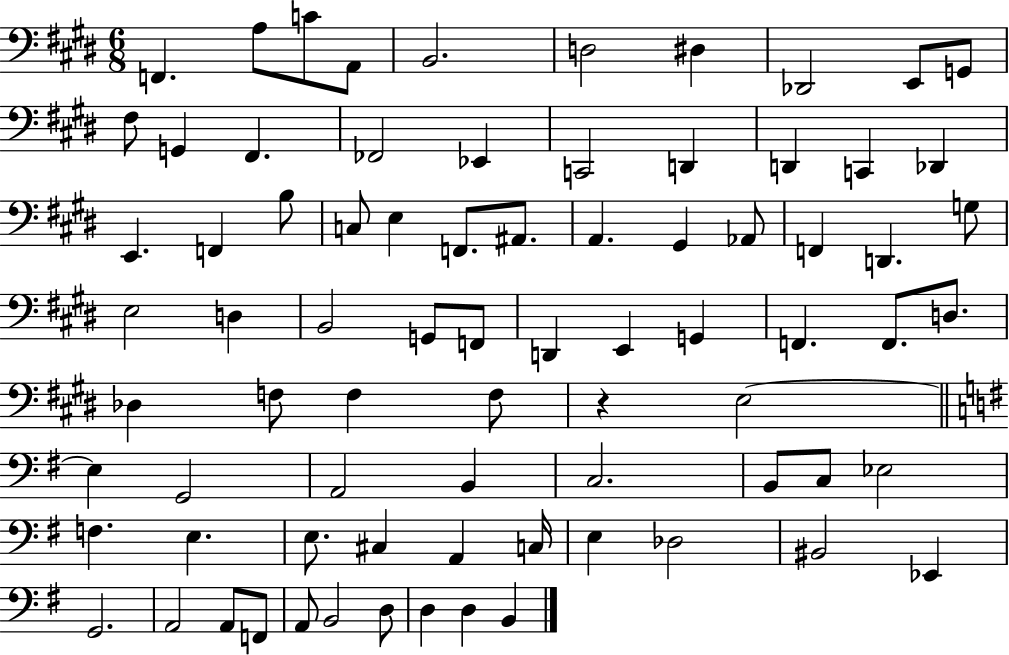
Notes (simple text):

F2/q. A3/e C4/e A2/e B2/h. D3/h D#3/q Db2/h E2/e G2/e F#3/e G2/q F#2/q. Fb2/h Eb2/q C2/h D2/q D2/q C2/q Db2/q E2/q. F2/q B3/e C3/e E3/q F2/e. A#2/e. A2/q. G#2/q Ab2/e F2/q D2/q. G3/e E3/h D3/q B2/h G2/e F2/e D2/q E2/q G2/q F2/q. F2/e. D3/e. Db3/q F3/e F3/q F3/e R/q E3/h E3/q G2/h A2/h B2/q C3/h. B2/e C3/e Eb3/h F3/q. E3/q. E3/e. C#3/q A2/q C3/s E3/q Db3/h B#2/h Eb2/q G2/h. A2/h A2/e F2/e A2/e B2/h D3/e D3/q D3/q B2/q